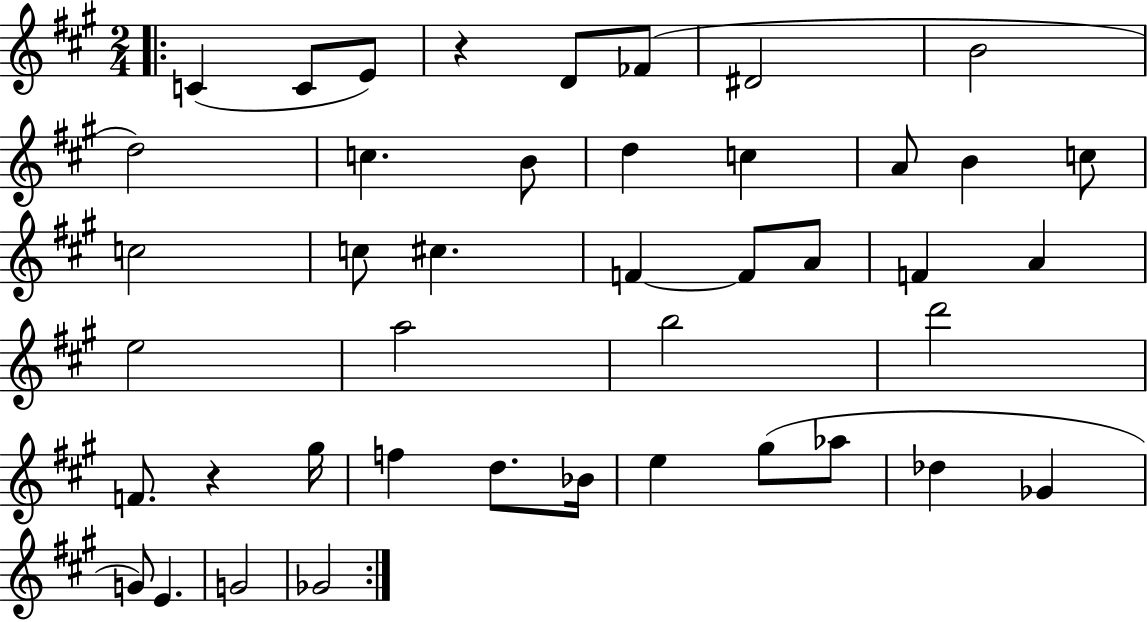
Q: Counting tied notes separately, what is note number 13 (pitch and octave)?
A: A4